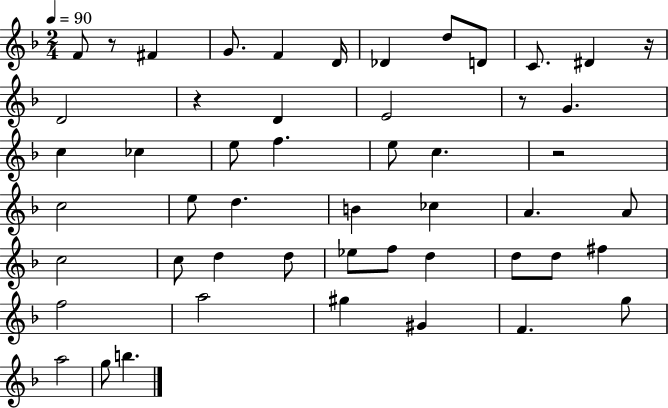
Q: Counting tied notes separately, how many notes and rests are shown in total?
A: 51